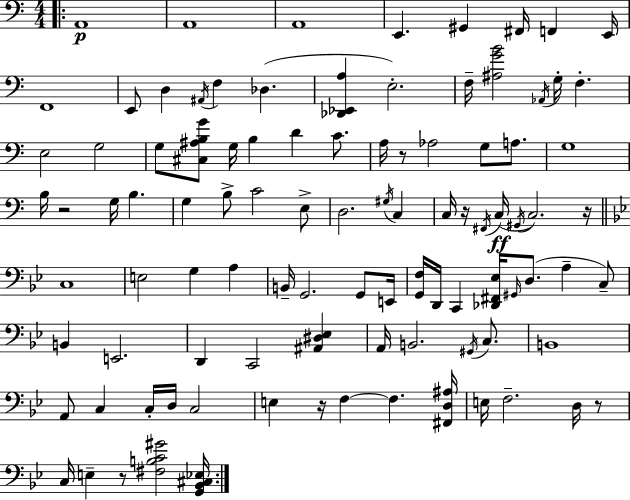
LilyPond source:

{
  \clef bass
  \numericTimeSignature
  \time 4/4
  \key a \minor
  \repeat volta 2 { \bar ".|:" a,1\p | a,1 | a,1 | e,4. gis,4 fis,16 f,4 e,16 | \break f,1 | e,8 d4 \acciaccatura { ais,16 } f4 des4.( | <des, ees, a>4 e2.-.) | f16-- <ais g' b'>2 \acciaccatura { aes,16 } g16-. f4.-. | \break e2 g2 | g8 <cis ais b g'>8 g16 b4 d'4 c'8. | a16 r8 aes2 g8 a8. | g1 | \break b16 r2 g16 b4. | g4 b8-> c'2 e8-> | d2. \acciaccatura { gis16 } c4 | c16 r16 \acciaccatura { fis,16 }( c16\ff \acciaccatura { gis,16 }) c2. r16 | \break \bar "||" \break \key bes \major c1 | e2 g4 a4 | b,16-- g,2. g,8 e,16 | <g, f>16 d,16 c,4 <des, fis, ees>16 \grace { gis,16 }( d8. a4-- c8--) | \break b,4 e,2. | d,4 c,2 <ais, dis ees>4 | a,16 b,2. \acciaccatura { gis,16 } c8. | b,1 | \break a,8 c4 c16-. d16 c2 | e4 r16 f4~ f4. <fis, d ais>16 | e16 f2.-- d16 r8 | c16 e4-- r8 <fis b c' gis'>2 <g, bes, cis ees>16 | \break }
}